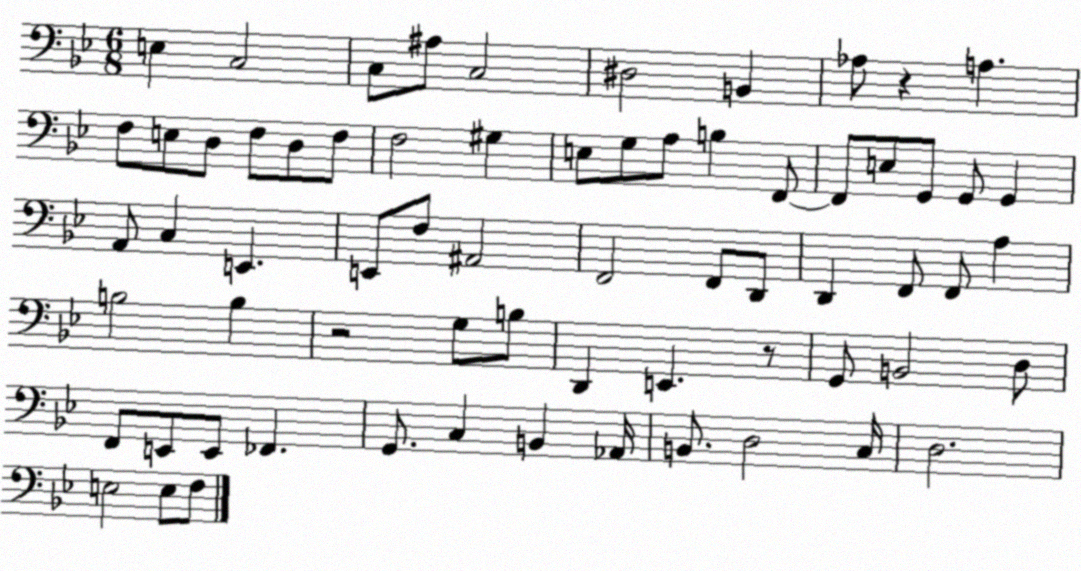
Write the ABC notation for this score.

X:1
T:
M:6/8
L:1/8
K:Bb clef=bass
=E,2 C,4 | C, ^A, C,4 | ^D,4 =B,,2 | _A, z2 =A,3 |
F, =E, D, F, D, F, | F,4 ^G,2 | =E, G, A, =B,2 F,,- | F,, =E, G,, G,, G,,2 |
A,, C,2 =E,,3 | =E,, F, ^A,,4 | F,,4 F,, D,, | D,,2 F,, F,, A,2 |
=B,4 =B,2 | z4 G, =B, | D,,2 =E,,3 z | G,, =B,,4 D, |
F,, =E,, =E,, _F,,3 | G,,3/2 C,2 =B,,2 _A,,/2 | =B,,3/2 D,4 C,/2 | D,6 |
=E,4 =E, F, |]